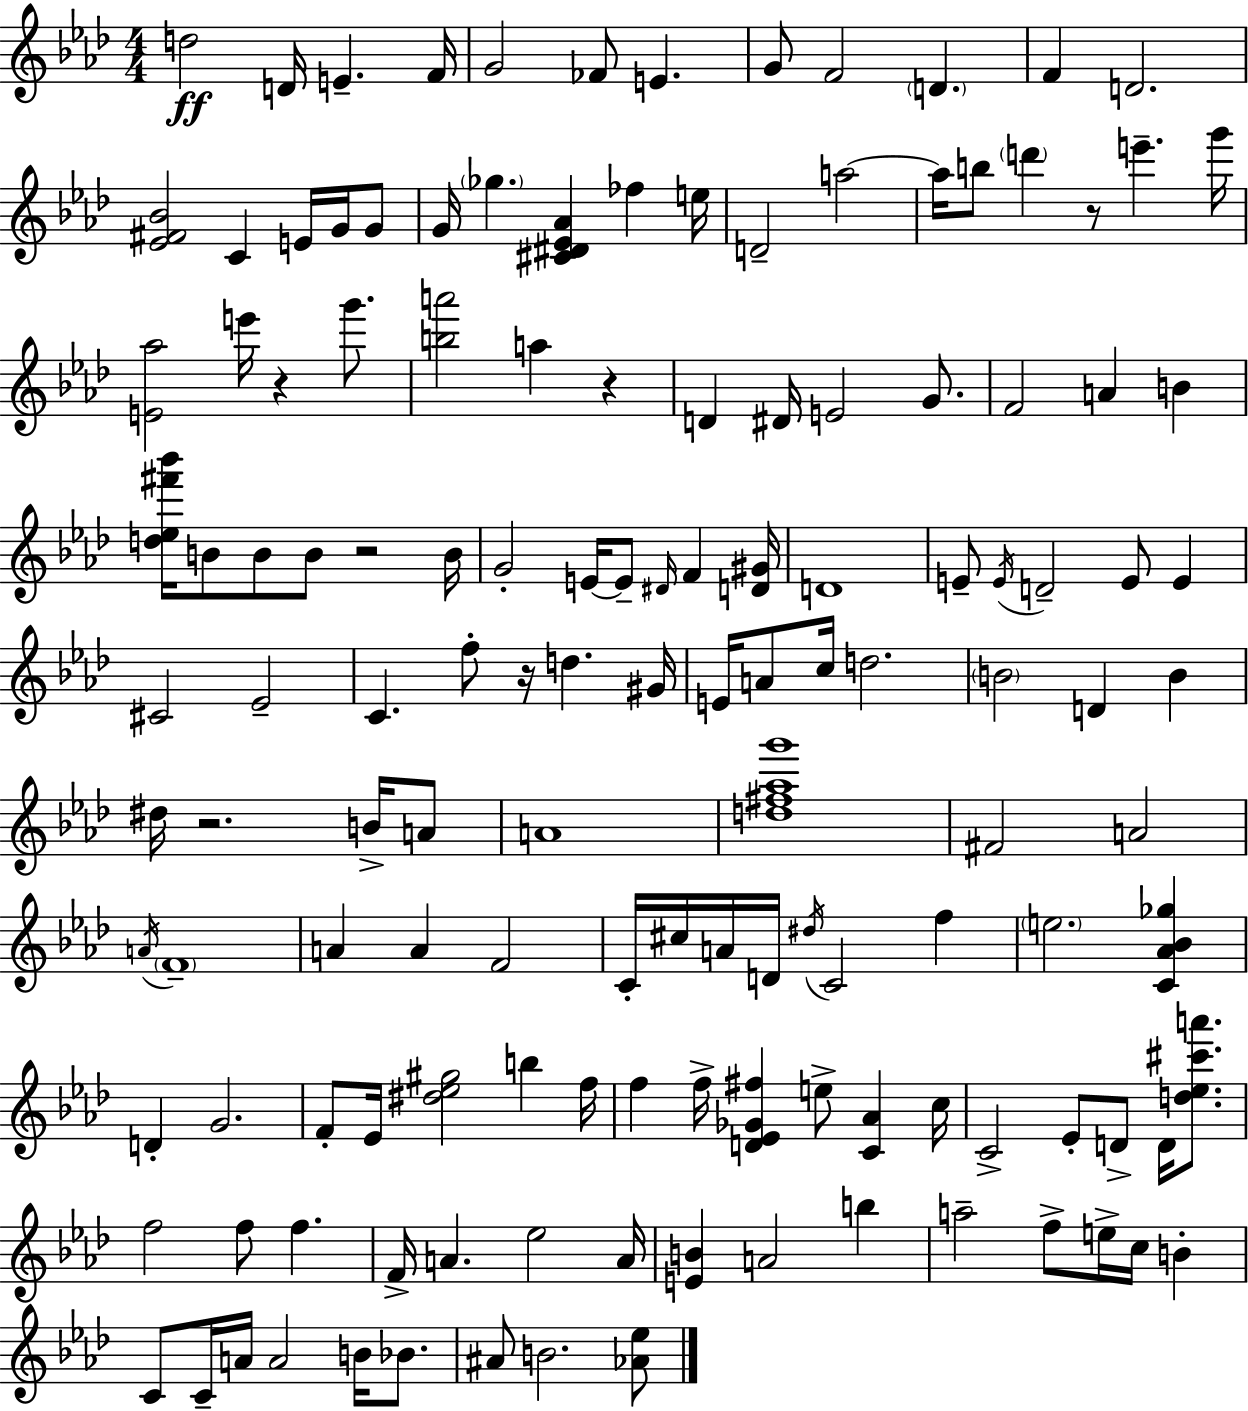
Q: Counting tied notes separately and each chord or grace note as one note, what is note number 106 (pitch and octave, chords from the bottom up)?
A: C4